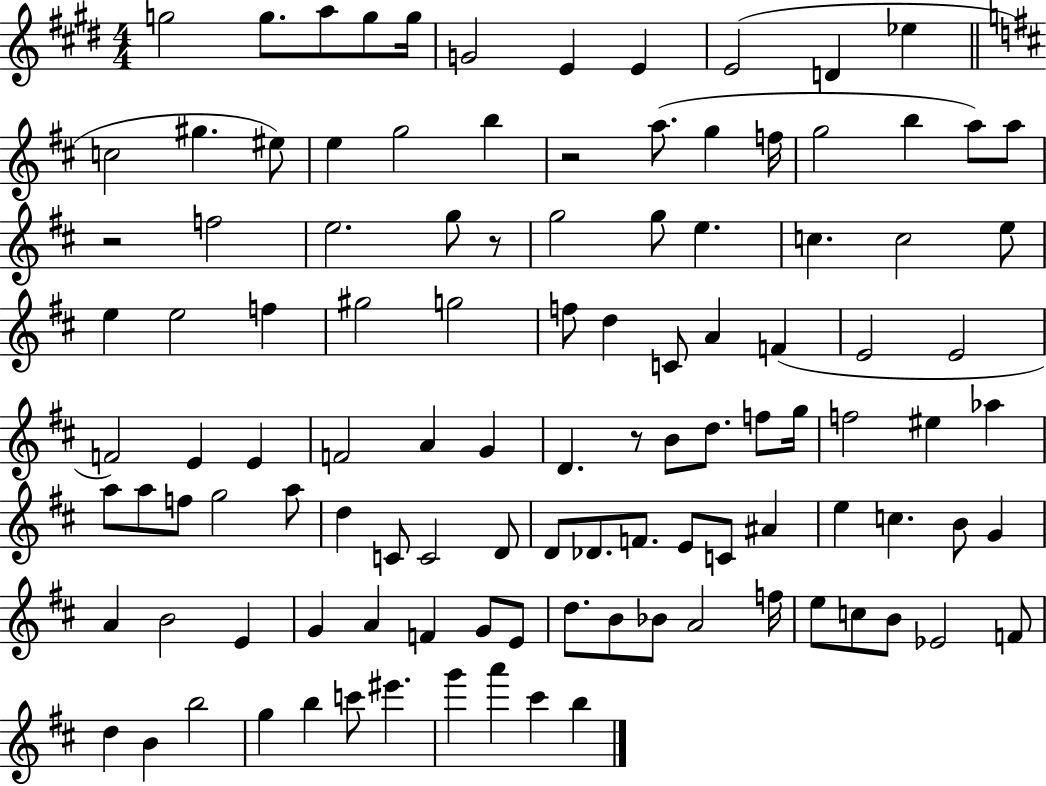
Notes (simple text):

G5/h G5/e. A5/e G5/e G5/s G4/h E4/q E4/q E4/h D4/q Eb5/q C5/h G#5/q. E#5/e E5/q G5/h B5/q R/h A5/e. G5/q F5/s G5/h B5/q A5/e A5/e R/h F5/h E5/h. G5/e R/e G5/h G5/e E5/q. C5/q. C5/h E5/e E5/q E5/h F5/q G#5/h G5/h F5/e D5/q C4/e A4/q F4/q E4/h E4/h F4/h E4/q E4/q F4/h A4/q G4/q D4/q. R/e B4/e D5/e. F5/e G5/s F5/h E#5/q Ab5/q A5/e A5/e F5/e G5/h A5/e D5/q C4/e C4/h D4/e D4/e Db4/e. F4/e. E4/e C4/e A#4/q E5/q C5/q. B4/e G4/q A4/q B4/h E4/q G4/q A4/q F4/q G4/e E4/e D5/e. B4/e Bb4/e A4/h F5/s E5/e C5/e B4/e Eb4/h F4/e D5/q B4/q B5/h G5/q B5/q C6/e E#6/q. G6/q A6/q C#6/q B5/q